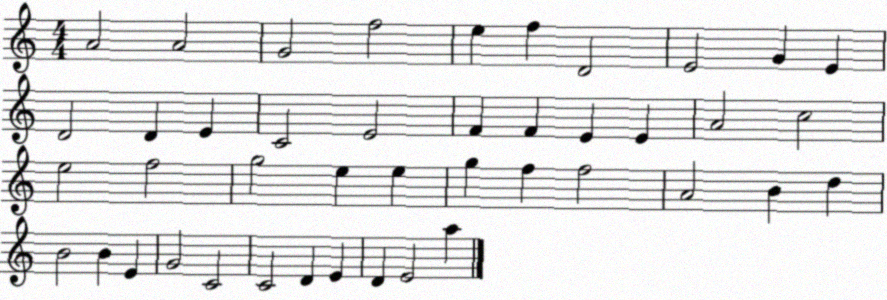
X:1
T:
M:4/4
L:1/8
K:C
A4 A4 | G4 f4 | e2 f2 D4 | E4 G2 E2 |
D4 D2 E2 | C4 E4 | F2 F2 E2 E2 | A4 c4 |
e4 f4 | g4 e2 e2 | g2 f2 f4 | A4 B2 d2 |
B4 B2 E2 | G4 C4 | C4 D2 E2 | D2 E4 a2 |]